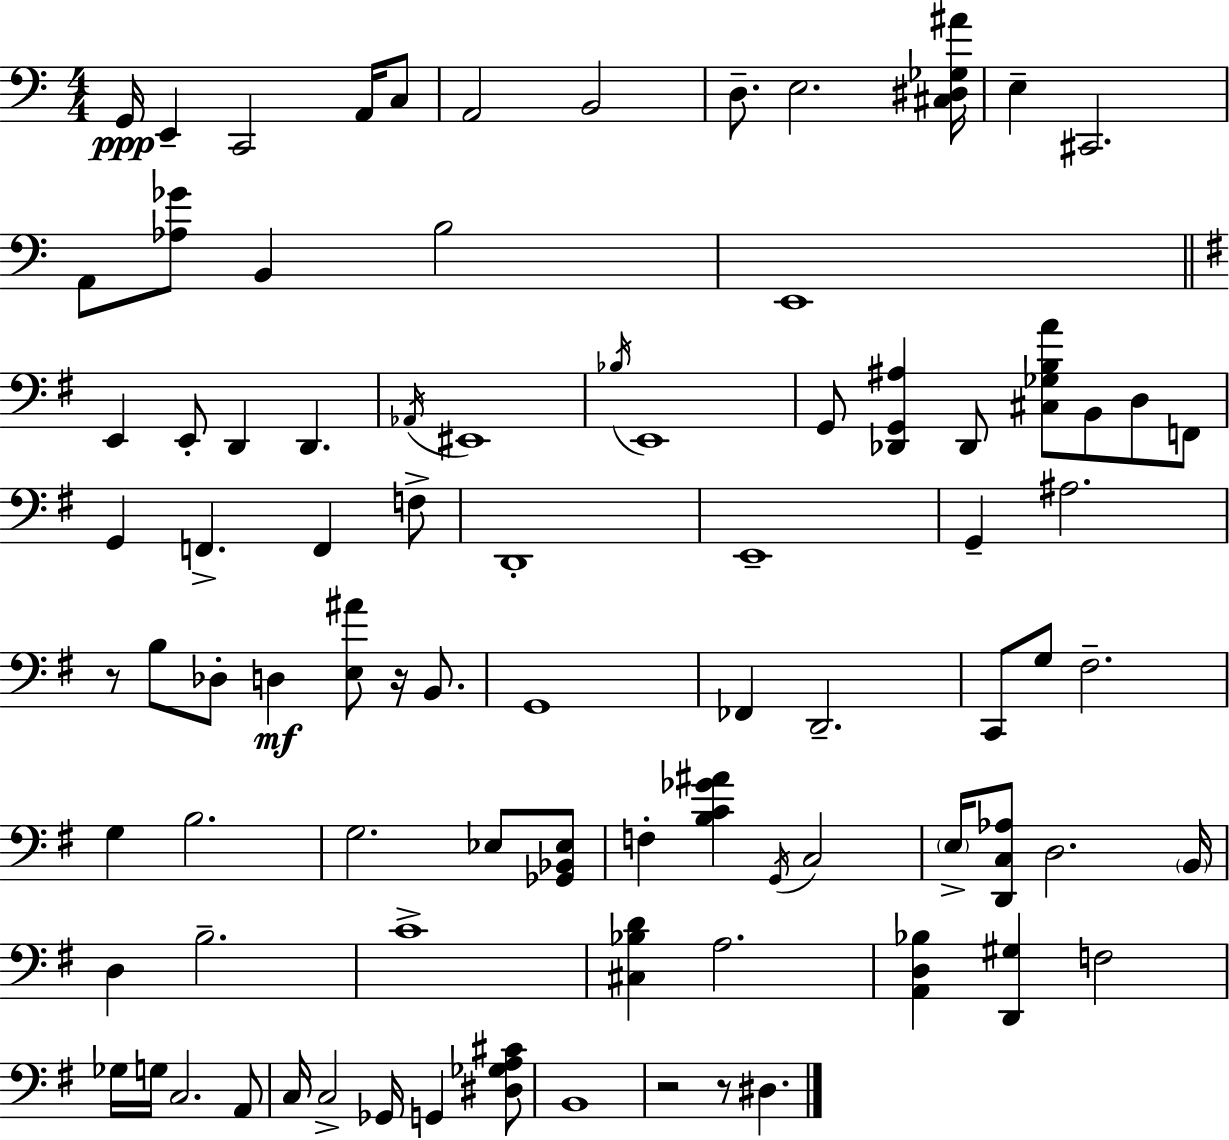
{
  \clef bass
  \numericTimeSignature
  \time 4/4
  \key a \minor
  g,16\ppp e,4-- c,2 a,16 c8 | a,2 b,2 | d8.-- e2. <cis dis ges ais'>16 | e4-- cis,2. | \break a,8 <aes ges'>8 b,4 b2 | e,1 | \bar "||" \break \key g \major e,4 e,8-. d,4 d,4. | \acciaccatura { aes,16 } eis,1 | \acciaccatura { bes16 } e,1 | g,8 <des, g, ais>4 des,8 <cis ges b a'>8 b,8 d8 f,8 | \break g,4 f,4.-> f,4 f8-> | d,1-. | e,1-- | g,4-- ais2. | \break r8 b8 des8-. d4\mf <e ais'>8 r16 b,8. | g,1 | fes,4 d,2.-- | c,8 g8 fis2.-- | \break g4 b2. | g2. ees8 <ges, bes, ees>8 | f4-. <b c' ges' ais'>4 \acciaccatura { g,16 } c2 | \parenthesize e16-> <d, c aes>8 d2. \parenthesize b,16 | \break d4 b2.-- | c'1-> | <cis bes d'>4 a2. | <a, d bes>4 <d, gis>4 f2 | \break ges16 g16 c2. a,8 | c16 c2-> ges,16 g,4 <dis ges a cis'>8 | b,1 | r2 r8 dis4. | \break \bar "|."
}